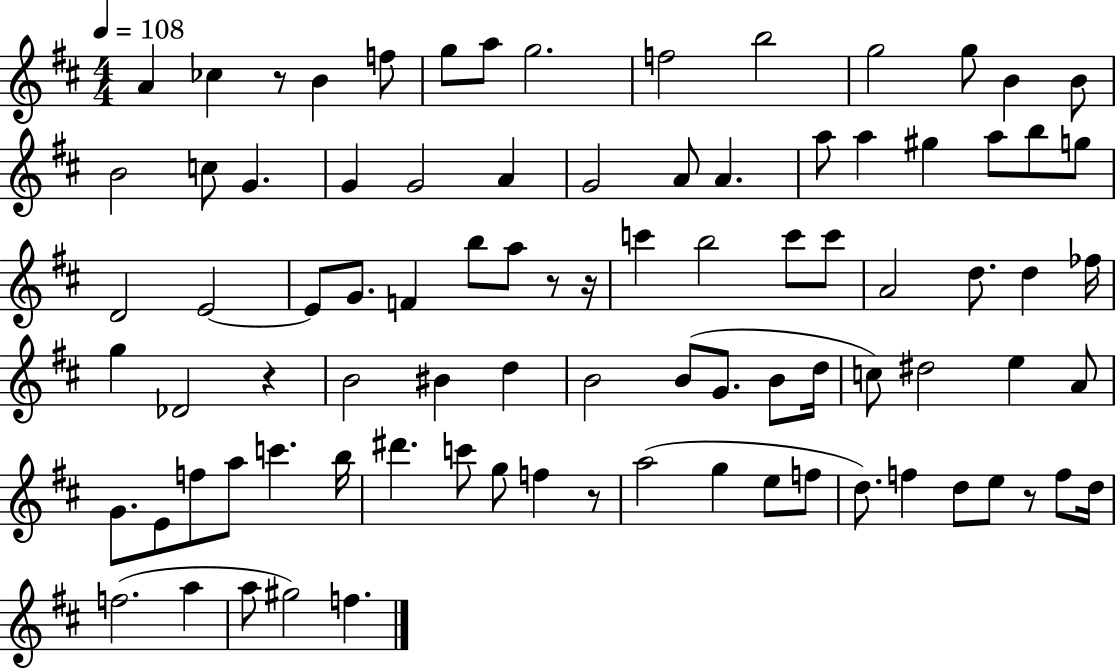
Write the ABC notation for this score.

X:1
T:
M:4/4
L:1/8
Q:1/4=108
K:D
A2 _c2 z B2 =f | g a g6 | =f4 b4 | g4 g B2 B |
B4 =c G3 | G2 G4 A2 | G4 A A3 | a a2 ^g2 a b =g |
D4 E4- | E G3/2 =F2 b a z z/2 | =c'2 b4 =c' =c' | A4 d3/2 d2 _f/2 |
g2 _D4 z2 | B4 ^B2 d2 | B4 (B G3/2 B d/2 | =c) ^d4 e2 A |
G3/2 E =f a =c'3 b/2 | ^d'3 =c' g =f2 z | (a4 g2 e =f | d3/2) =f2 d e z =f d/2 |
(=f6 a2 | a ^g4) =f3 |]